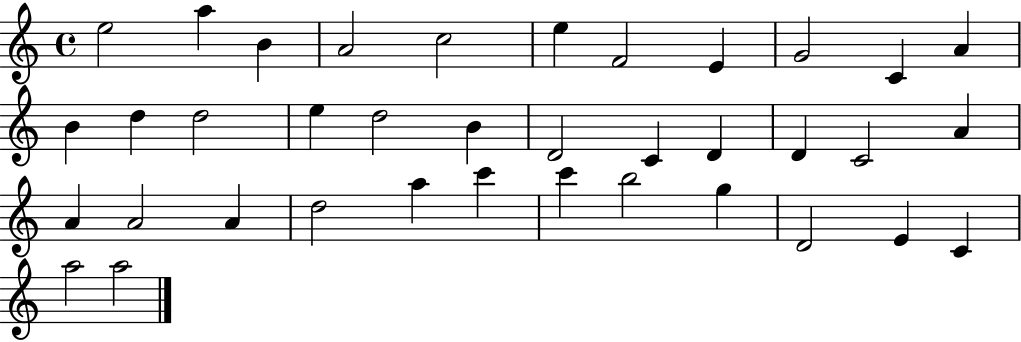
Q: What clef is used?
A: treble